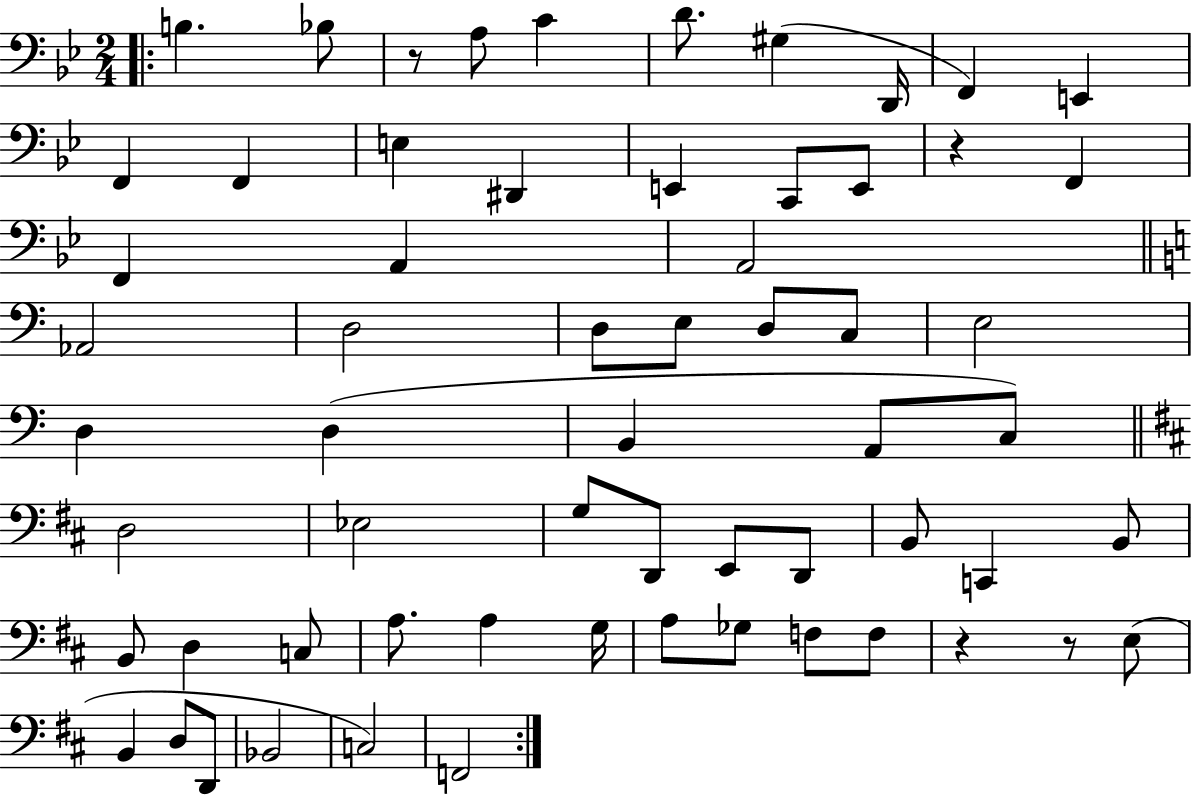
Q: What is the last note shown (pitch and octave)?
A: F2